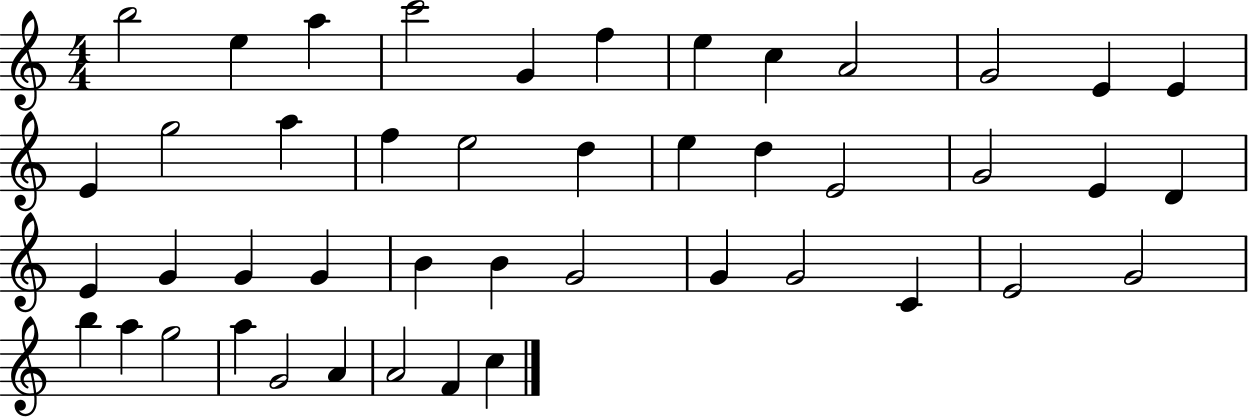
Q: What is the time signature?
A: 4/4